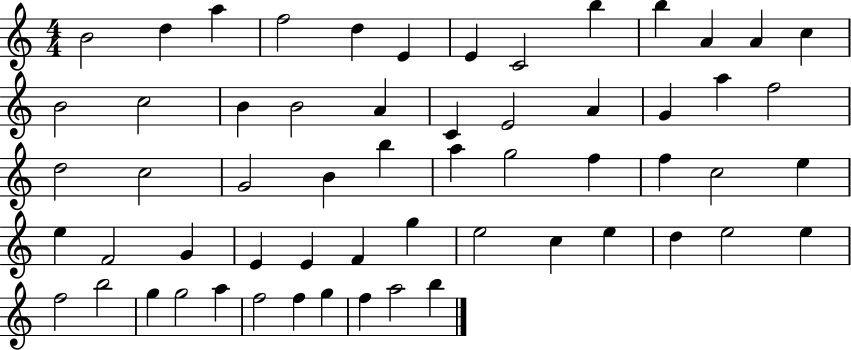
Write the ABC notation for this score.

X:1
T:
M:4/4
L:1/8
K:C
B4 d2 a2 | f4 d2 E2 | E2 C4 b2 | b2 A2 A2 c2 |
B4 c4 | B2 B4 A2 | C2 E4 A2 | G2 a2 f4 |
d4 c4 | G4 B2 b2 | a2 g4 f2 | f2 c4 e2 |
e2 F4 G2 | E2 E2 F2 g2 | e4 c2 e2 | d2 e4 e2 |
f4 b4 | g2 g4 a2 | f4 f2 g2 | f2 a4 b2 |]